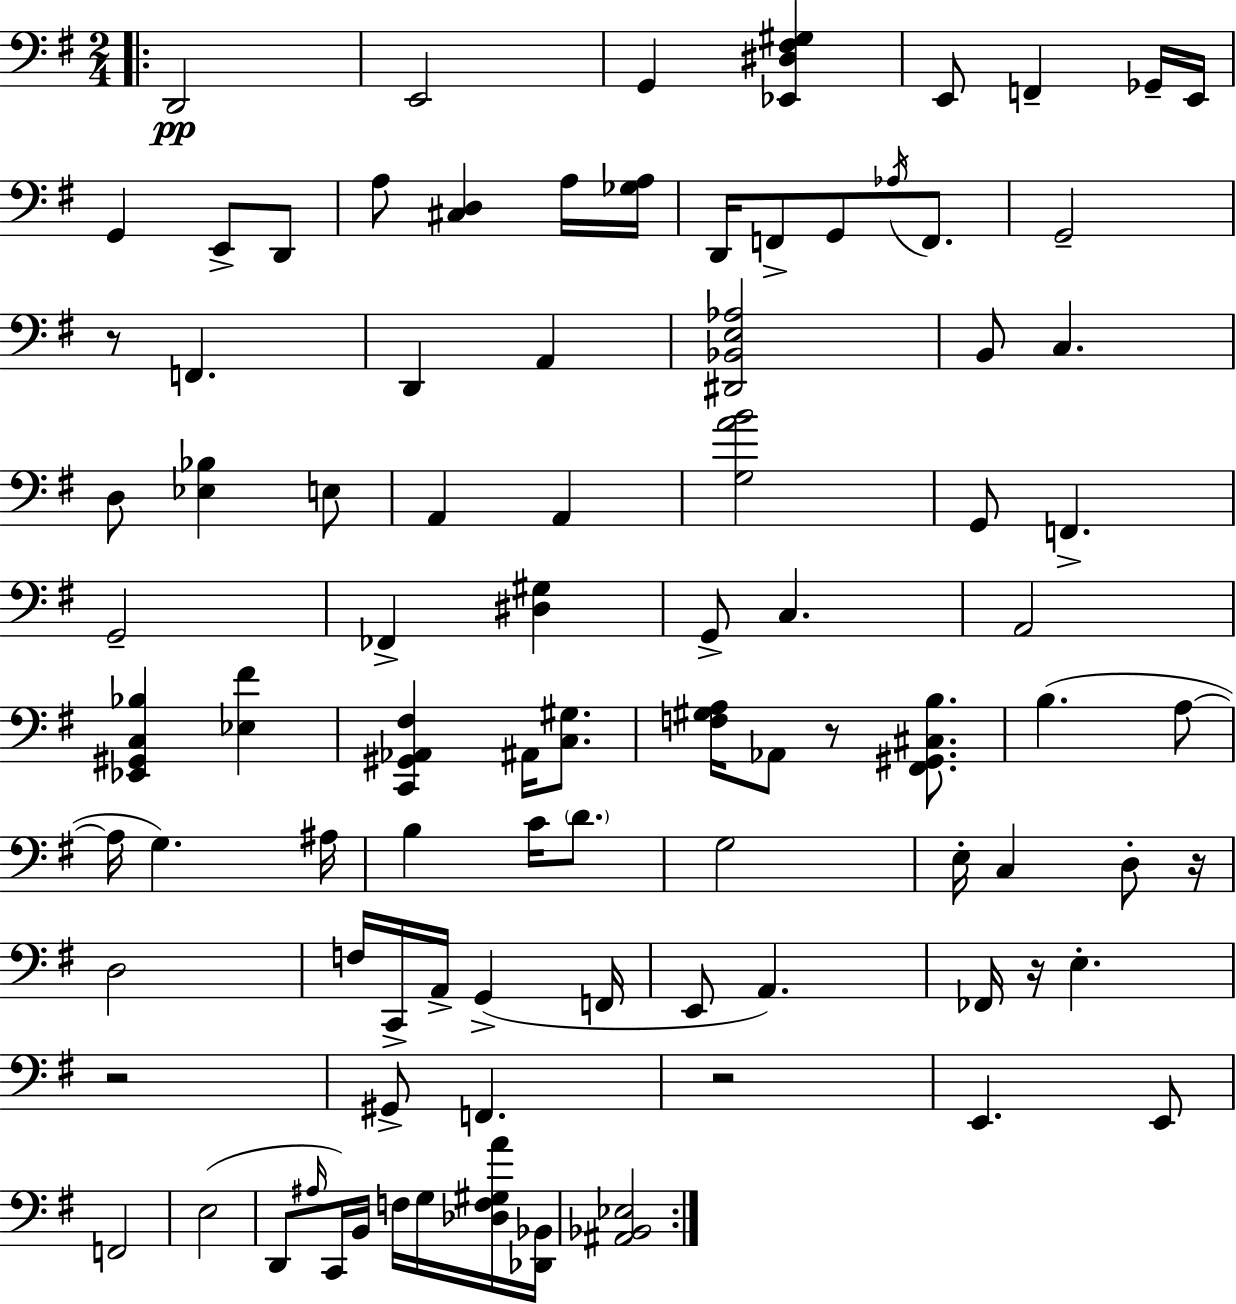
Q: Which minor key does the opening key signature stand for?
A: E minor